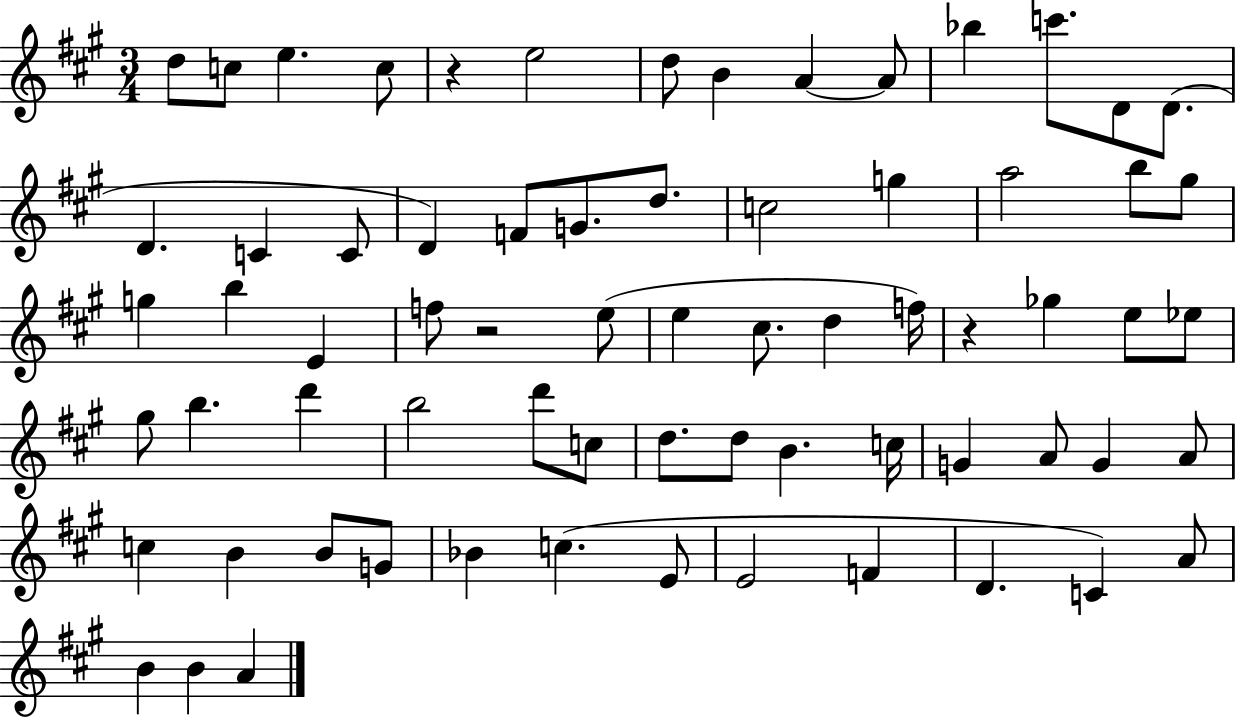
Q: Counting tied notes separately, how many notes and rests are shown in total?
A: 69